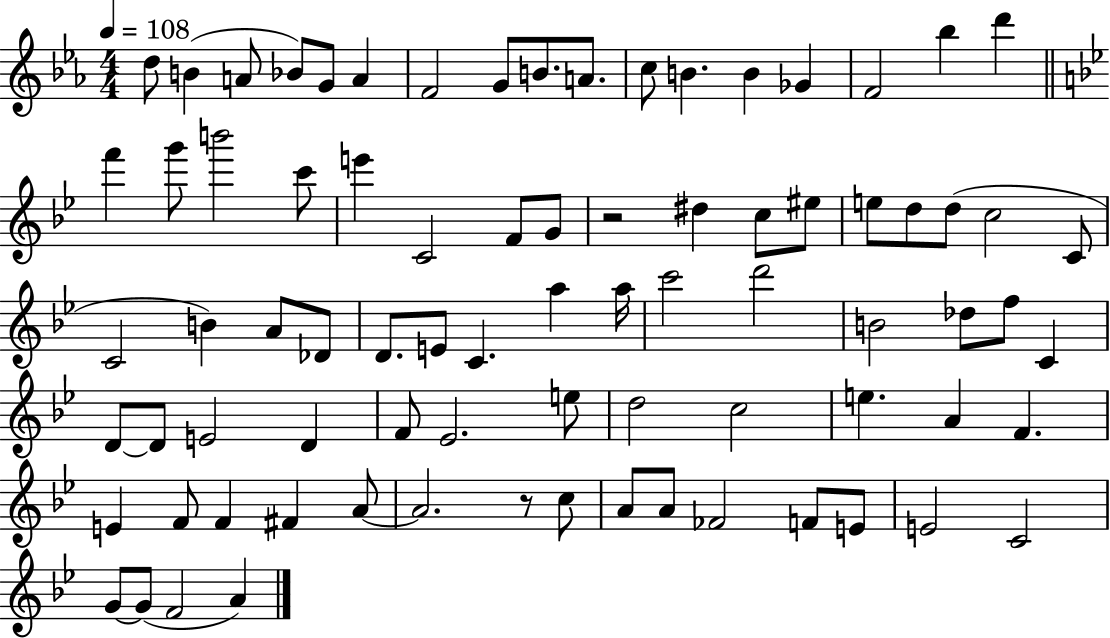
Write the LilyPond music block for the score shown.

{
  \clef treble
  \numericTimeSignature
  \time 4/4
  \key ees \major
  \tempo 4 = 108
  d''8 b'4( a'8 bes'8) g'8 a'4 | f'2 g'8 b'8. a'8. | c''8 b'4. b'4 ges'4 | f'2 bes''4 d'''4 | \break \bar "||" \break \key g \minor f'''4 g'''8 b'''2 c'''8 | e'''4 c'2 f'8 g'8 | r2 dis''4 c''8 eis''8 | e''8 d''8 d''8( c''2 c'8 | \break c'2 b'4) a'8 des'8 | d'8. e'8 c'4. a''4 a''16 | c'''2 d'''2 | b'2 des''8 f''8 c'4 | \break d'8~ d'8 e'2 d'4 | f'8 ees'2. e''8 | d''2 c''2 | e''4. a'4 f'4. | \break e'4 f'8 f'4 fis'4 a'8~ | a'2. r8 c''8 | a'8 a'8 fes'2 f'8 e'8 | e'2 c'2 | \break g'8~ g'8( f'2 a'4) | \bar "|."
}